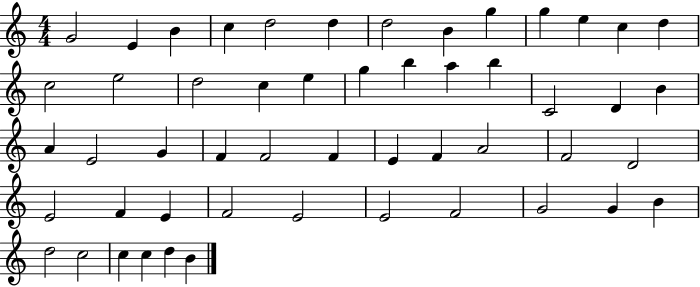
{
  \clef treble
  \numericTimeSignature
  \time 4/4
  \key c \major
  g'2 e'4 b'4 | c''4 d''2 d''4 | d''2 b'4 g''4 | g''4 e''4 c''4 d''4 | \break c''2 e''2 | d''2 c''4 e''4 | g''4 b''4 a''4 b''4 | c'2 d'4 b'4 | \break a'4 e'2 g'4 | f'4 f'2 f'4 | e'4 f'4 a'2 | f'2 d'2 | \break e'2 f'4 e'4 | f'2 e'2 | e'2 f'2 | g'2 g'4 b'4 | \break d''2 c''2 | c''4 c''4 d''4 b'4 | \bar "|."
}